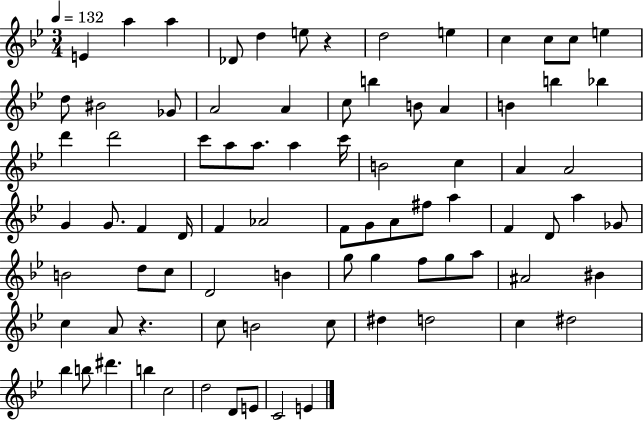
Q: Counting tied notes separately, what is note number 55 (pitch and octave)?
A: B4